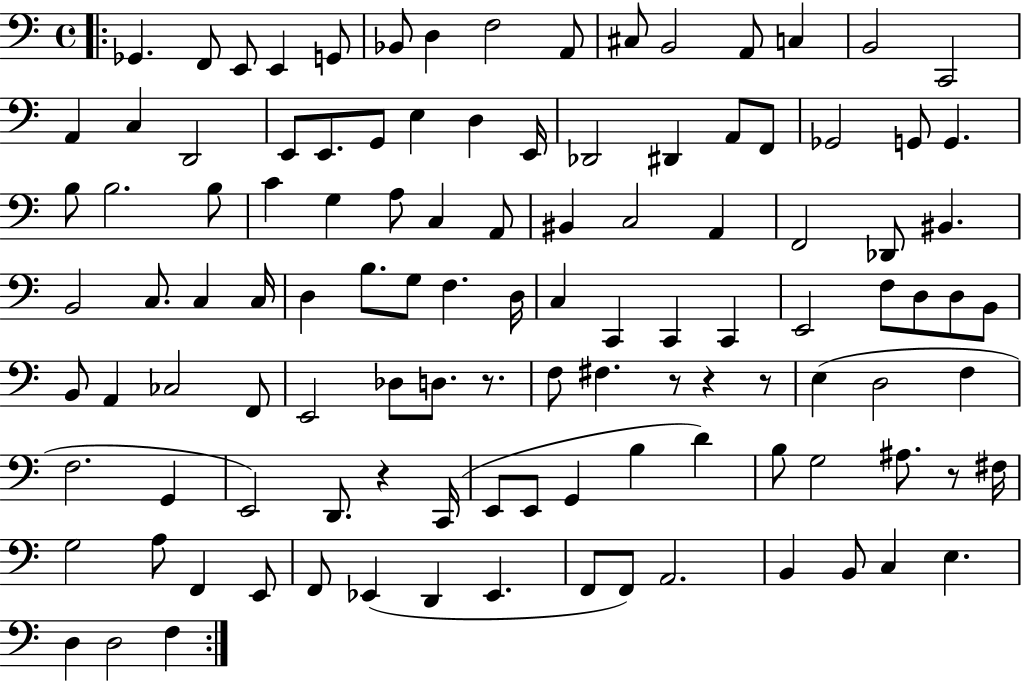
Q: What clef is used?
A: bass